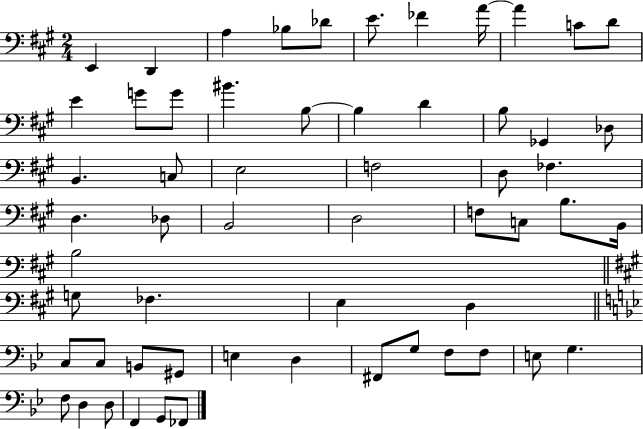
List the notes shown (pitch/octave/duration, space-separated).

E2/q D2/q A3/q Bb3/e Db4/e E4/e. Fb4/q A4/s A4/q C4/e D4/e E4/q G4/e G4/e B#4/q. B3/e B3/q D4/q B3/e Gb2/q Db3/e B2/q. C3/e E3/h F3/h D3/e Fb3/q. D3/q. Db3/e B2/h D3/h F3/e C3/e B3/e. B2/s B3/h G3/e Fb3/q. E3/q D3/q C3/e C3/e B2/e G#2/e E3/q D3/q F#2/e G3/e F3/e F3/e E3/e G3/q. F3/e D3/q D3/e F2/q G2/e Fb2/e